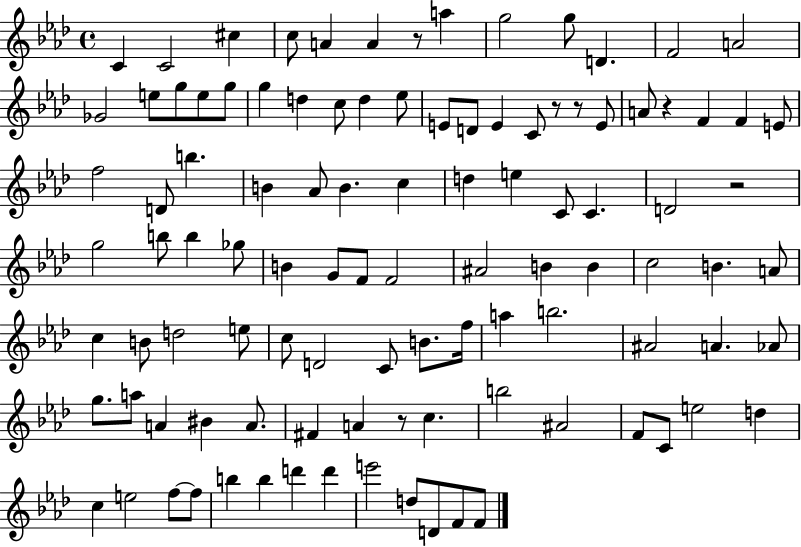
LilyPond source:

{
  \clef treble
  \time 4/4
  \defaultTimeSignature
  \key aes \major
  c'4 c'2 cis''4 | c''8 a'4 a'4 r8 a''4 | g''2 g''8 d'4. | f'2 a'2 | \break ges'2 e''8 g''8 e''8 g''8 | g''4 d''4 c''8 d''4 ees''8 | e'8 d'8 e'4 c'8 r8 r8 e'8 | a'8 r4 f'4 f'4 e'8 | \break f''2 d'8 b''4. | b'4 aes'8 b'4. c''4 | d''4 e''4 c'8 c'4. | d'2 r2 | \break g''2 b''8 b''4 ges''8 | b'4 g'8 f'8 f'2 | ais'2 b'4 b'4 | c''2 b'4. a'8 | \break c''4 b'8 d''2 e''8 | c''8 d'2 c'8 b'8. f''16 | a''4 b''2. | ais'2 a'4. aes'8 | \break g''8. a''8 a'4 bis'4 a'8. | fis'4 a'4 r8 c''4. | b''2 ais'2 | f'8 c'8 e''2 d''4 | \break c''4 e''2 f''8~ f''8 | b''4 b''4 d'''4 d'''4 | e'''2 d''8 d'8 f'8 f'8 | \bar "|."
}